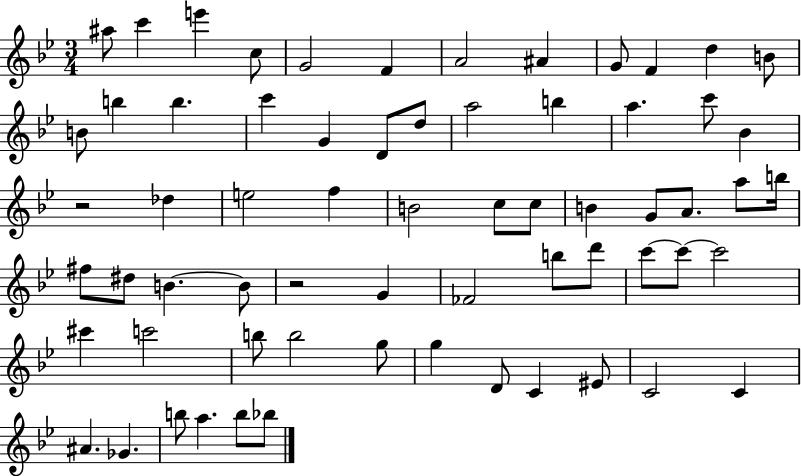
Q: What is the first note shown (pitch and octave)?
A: A#5